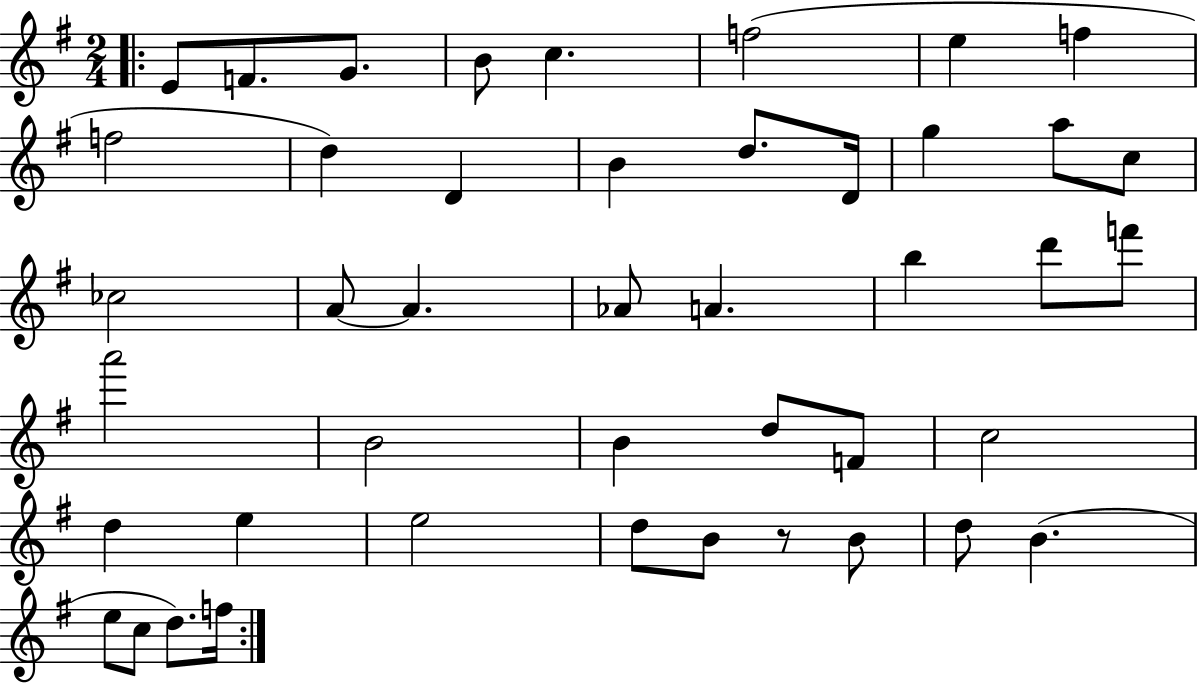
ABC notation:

X:1
T:
M:2/4
L:1/8
K:G
|: E =F3/2 G3/2 | B c3 | (=f4 | e2 =f2 |
=f4 | d2) D2 | B2 d3/2 D/2 | g2 a c |
_c4 | A- A3 | _A =A3 | b2 d' =f' |
a'4 | B4 | B2 d =F | c4 |
d2 e2 | e4 | d B z B | d (B3 |
e c d3/2) =f/2 :|